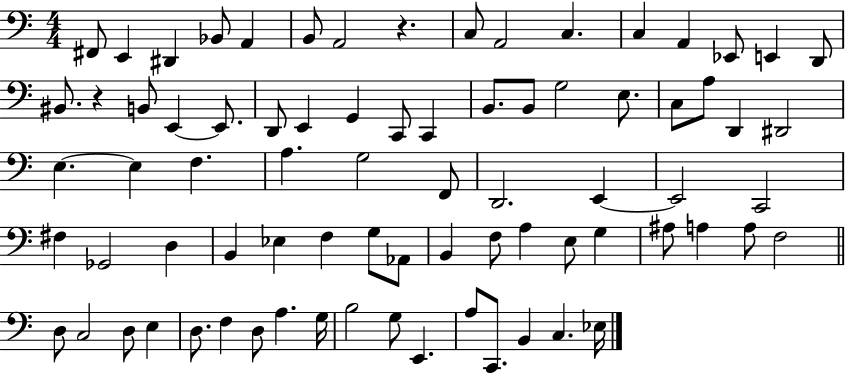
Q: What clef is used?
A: bass